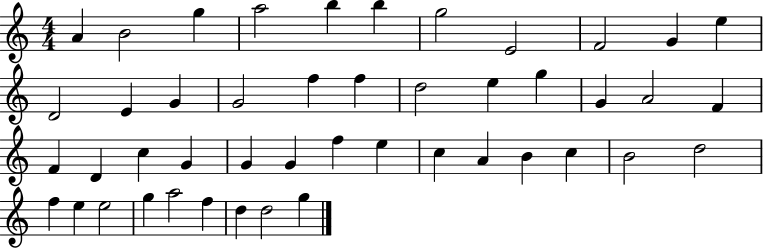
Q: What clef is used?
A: treble